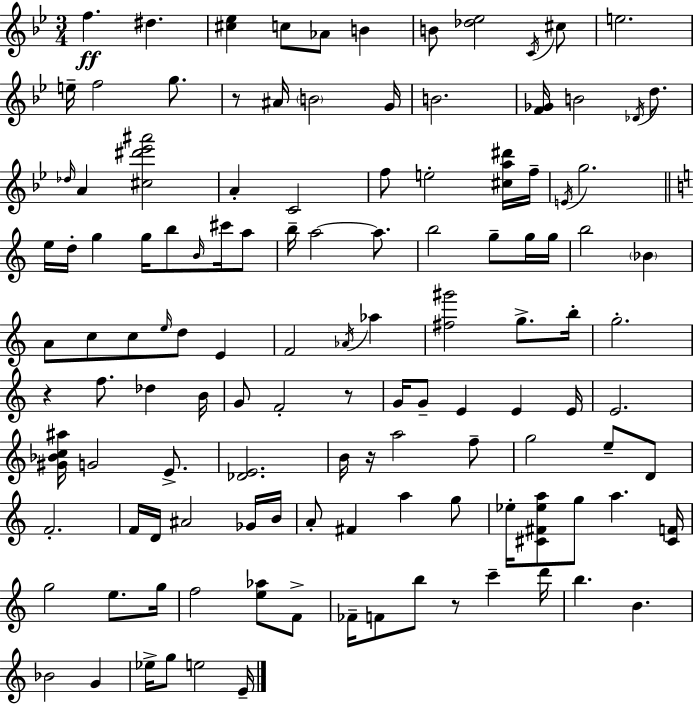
X:1
T:
M:3/4
L:1/8
K:Bb
!ff!f3 ^d3 | [^ce]2 =c _A =B2 | =B [_de]4 {/C/2} ^c | =e6 |
!tenuto!=e/2 f4 g3/2 | z ^A/2 =B4 G/2 | =B6 | [F_G]/2 =B4 {/_D/2} =d3/2 |
{_d/2} A2 [^c^d'e'^a']4 | .A2 C4 | f .=e4 [^ca^d']/2 !tenuto!f/2 | {/=E/2} g6 ||
K:C
e/2 .d/2 g2 g/2 b {B/2} ^c'/2 a | !tenuto!b/2 a4- a3/2 | b4 !tenuto!g g/2 g/2 | b4 _B2 |
A c c {e/2} d E2 | F4 {/_A/2} _a2 | [^f^g']4 !accent!=g3/2 .b/2 | .g6 |
z2 f3/2 _d2 B/2 | G .F4 z | G/2 !tenuto!G E2 E2 E/2 | E6 |
[^G_Bc^a]/2 =G4 !accent!E3/2 | [_DE]6 | B/2 z/2 a4 !tenuto!f | g4 !tenuto!e D |
.F6 | F/2 D/2 ^A4 _G/2 B/2 | .A ^F2 a2 g | ._e/2 [^C^F_ea] g a3 [^C=F]/2 |
g4 e3/2 g/2 | f4 [e_a] !accent!F | !tenuto!_F/2 =F b z !tenuto!c'2 d'/2 | b3 B3 |
_B4 G2 | !accent!_e/2 g =e4 !tenuto!=E/2 |]